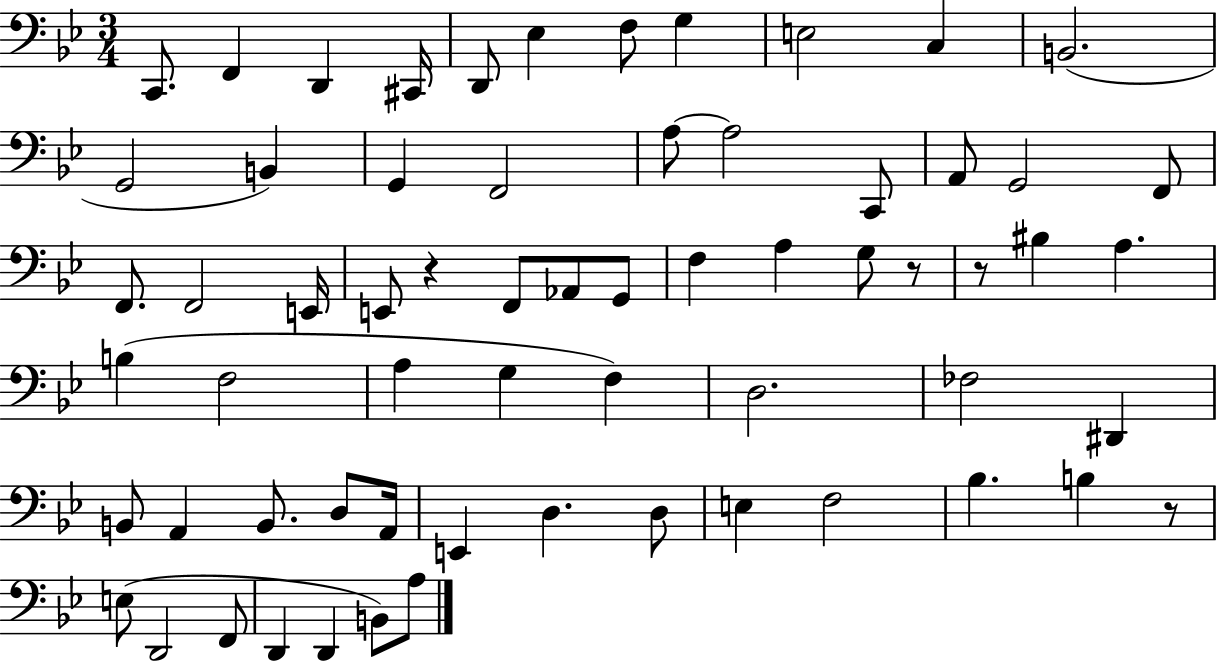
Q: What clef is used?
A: bass